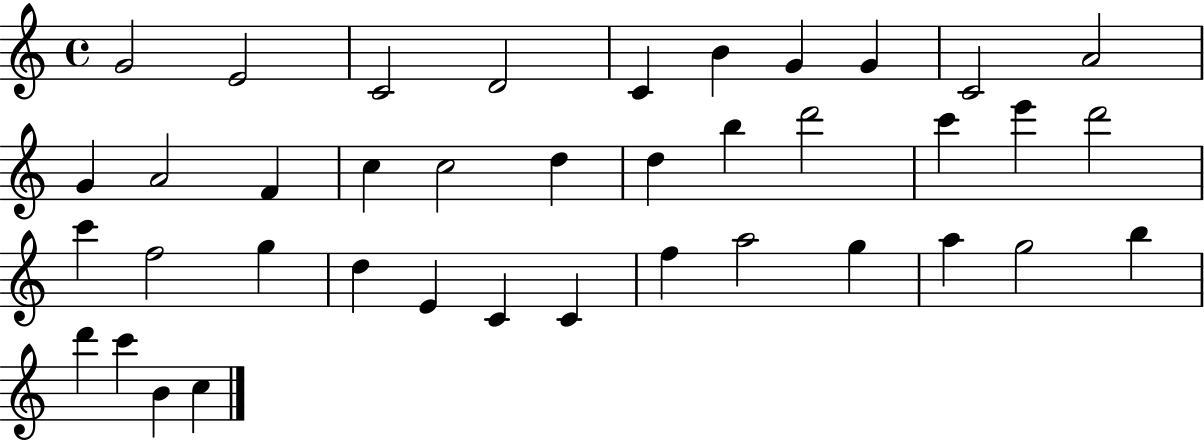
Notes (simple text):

G4/h E4/h C4/h D4/h C4/q B4/q G4/q G4/q C4/h A4/h G4/q A4/h F4/q C5/q C5/h D5/q D5/q B5/q D6/h C6/q E6/q D6/h C6/q F5/h G5/q D5/q E4/q C4/q C4/q F5/q A5/h G5/q A5/q G5/h B5/q D6/q C6/q B4/q C5/q